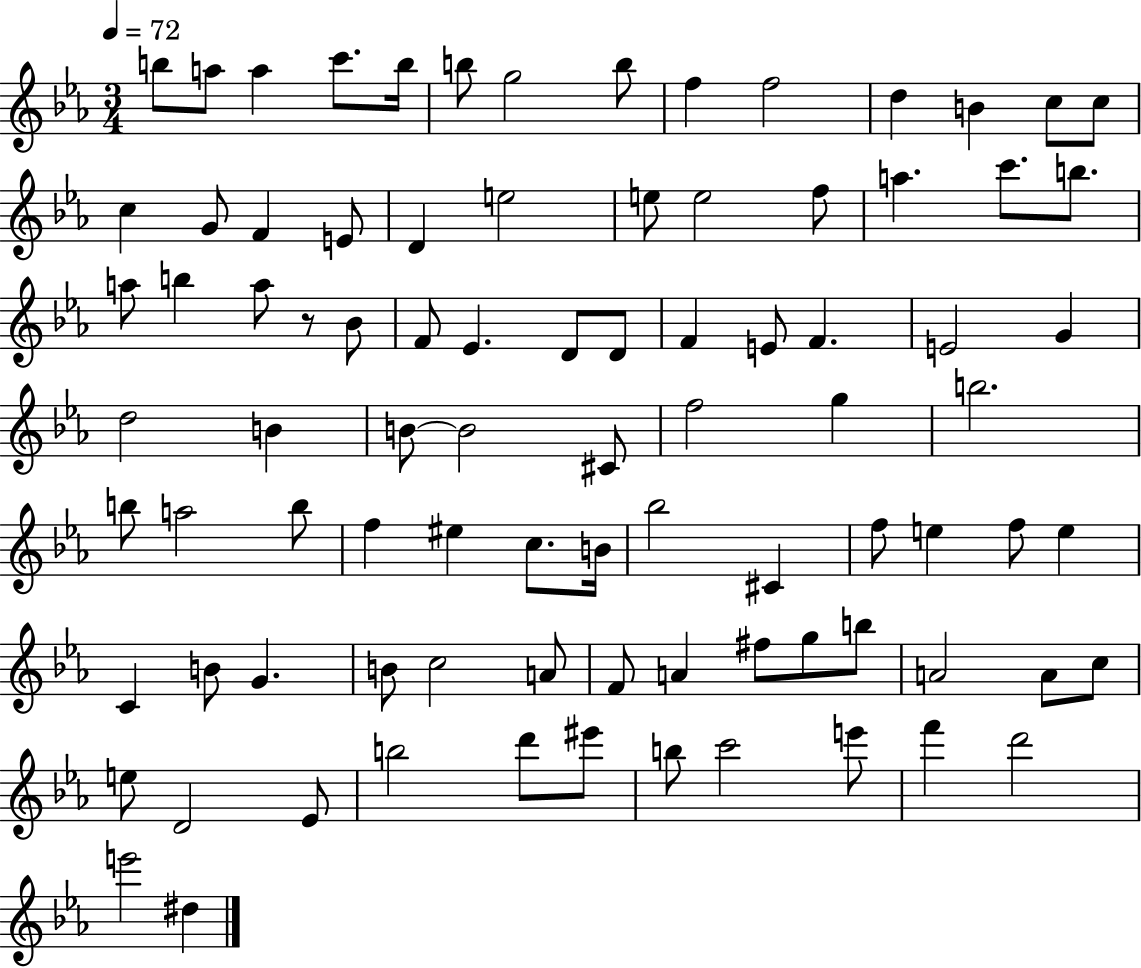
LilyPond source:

{
  \clef treble
  \numericTimeSignature
  \time 3/4
  \key ees \major
  \tempo 4 = 72
  b''8 a''8 a''4 c'''8. b''16 | b''8 g''2 b''8 | f''4 f''2 | d''4 b'4 c''8 c''8 | \break c''4 g'8 f'4 e'8 | d'4 e''2 | e''8 e''2 f''8 | a''4. c'''8. b''8. | \break a''8 b''4 a''8 r8 bes'8 | f'8 ees'4. d'8 d'8 | f'4 e'8 f'4. | e'2 g'4 | \break d''2 b'4 | b'8~ b'2 cis'8 | f''2 g''4 | b''2. | \break b''8 a''2 b''8 | f''4 eis''4 c''8. b'16 | bes''2 cis'4 | f''8 e''4 f''8 e''4 | \break c'4 b'8 g'4. | b'8 c''2 a'8 | f'8 a'4 fis''8 g''8 b''8 | a'2 a'8 c''8 | \break e''8 d'2 ees'8 | b''2 d'''8 eis'''8 | b''8 c'''2 e'''8 | f'''4 d'''2 | \break e'''2 dis''4 | \bar "|."
}